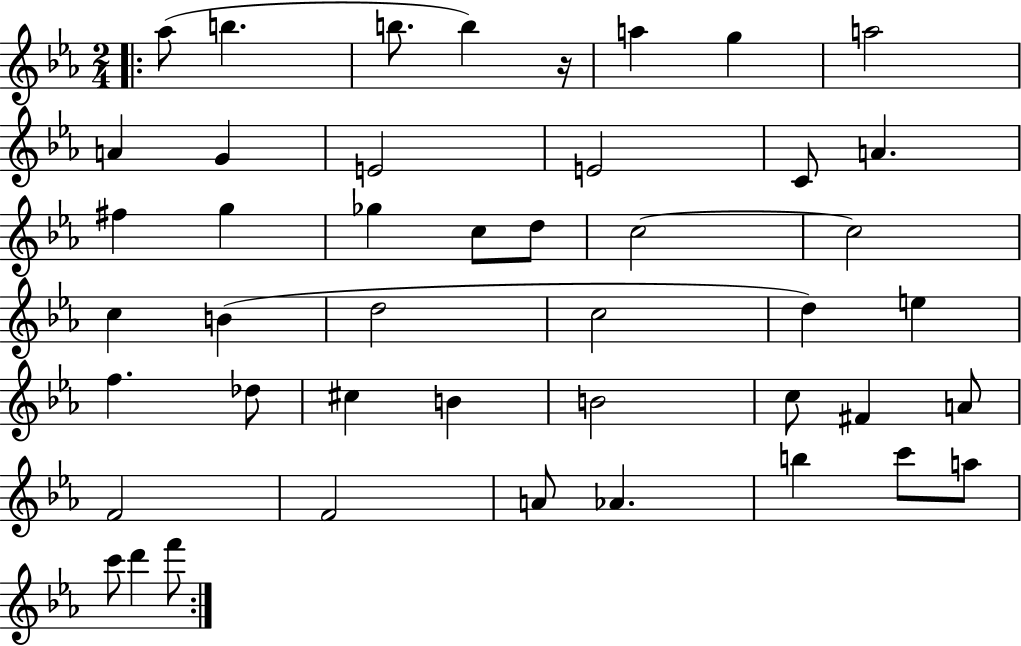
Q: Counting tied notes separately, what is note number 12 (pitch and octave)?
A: C4